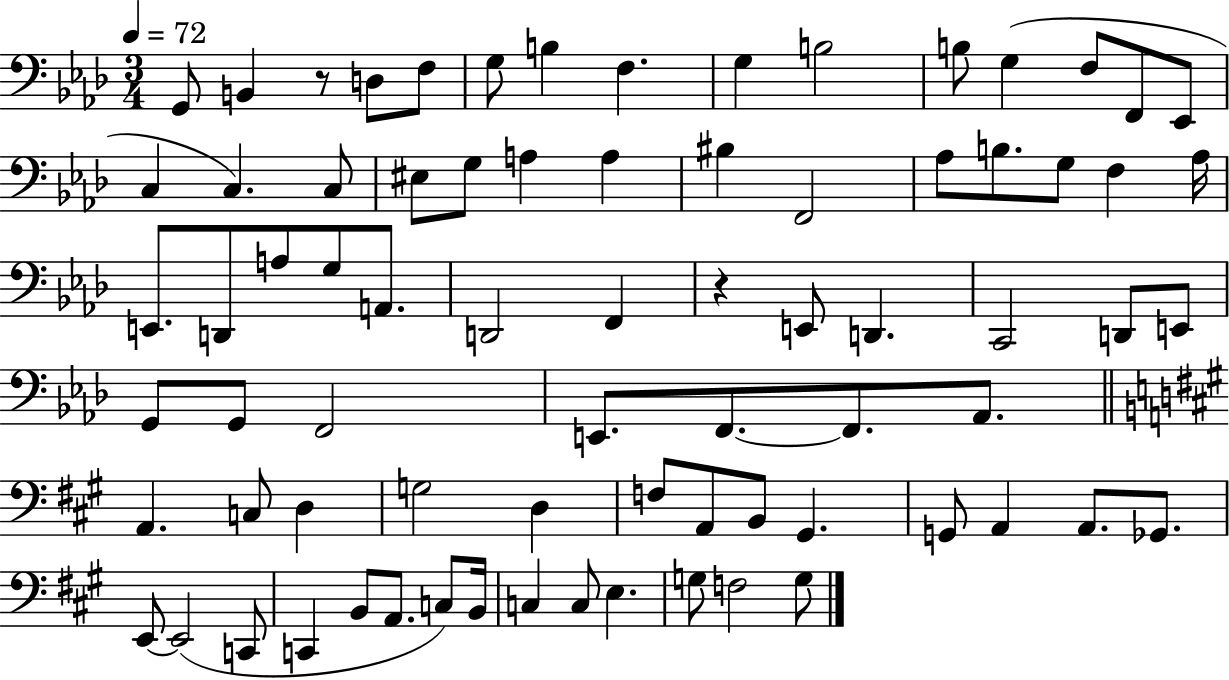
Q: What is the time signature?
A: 3/4